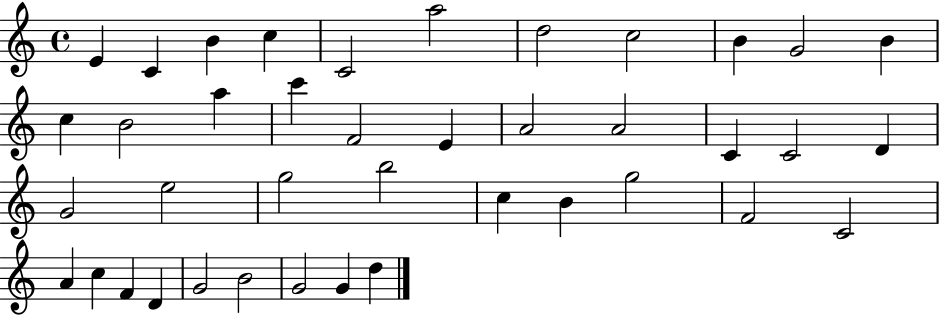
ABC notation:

X:1
T:
M:C
L:1/8
K:C
E2 C2 B2 c2 | C4 a4 | d4 c4 | B2 G4 B2 |
c2 B4 a2 | c'2 F4 E2 | A4 A4 | C2 C4 D2 |
G4 e4 | g4 b4 | c2 B2 g4 | F4 C4 |
A2 c2 F2 D2 | G4 B4 | G4 G2 d2 |]